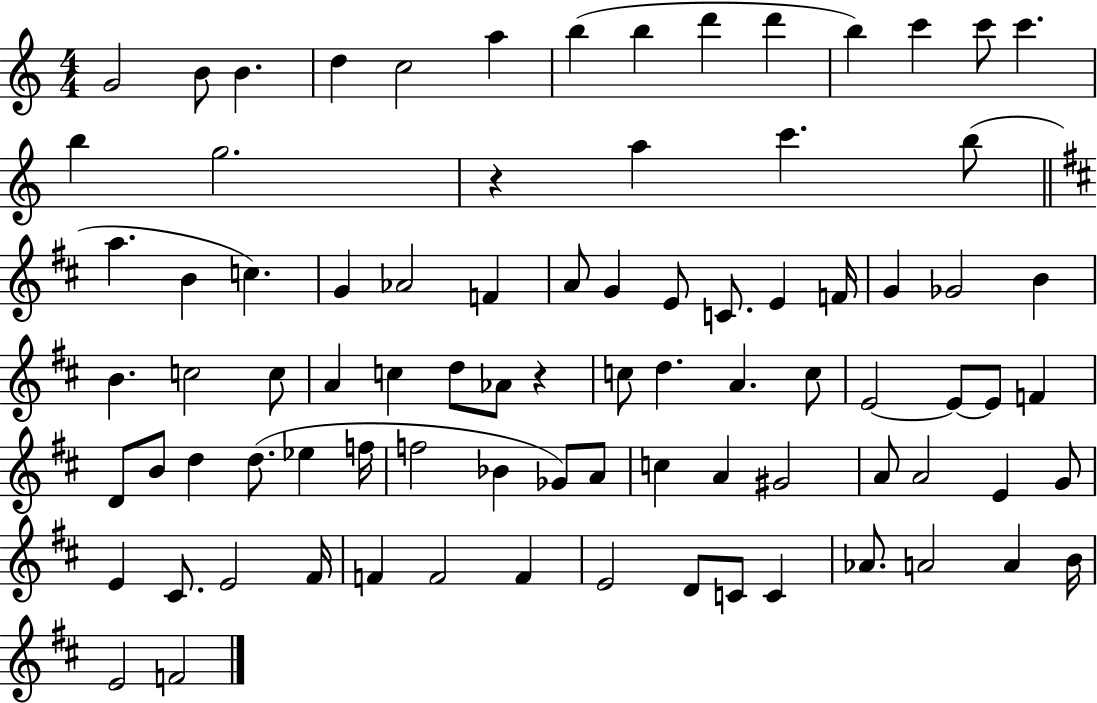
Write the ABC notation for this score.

X:1
T:
M:4/4
L:1/8
K:C
G4 B B3 | d2 c4 a2 | (b2 b2 d'2 d'2 | b2) c'2 c' c'3 |
b2 g6 | z2 a2 c'3 (b ||
K:D
a3 B2 =c3) | G2 _A4 =F2 | A G2 E =C3/2 E2 =F/2 | G2 _G4 B2 |
B3 =c4 =c | A2 =c2 d _A z2 | =c d3 A3 =c | E4- E- E =F2 |
D B d2 (d3/2 _e2 =f/2 | =f4 _B2 _G) A | =c2 A2 ^G4 | A A4 E2 G |
E2 C3/2 E4 F/2 | =F2 =F4 =F2 | E4 D =C =C2 | _A3/2 =A4 =A2 B/2 |
E4 =F4 |]